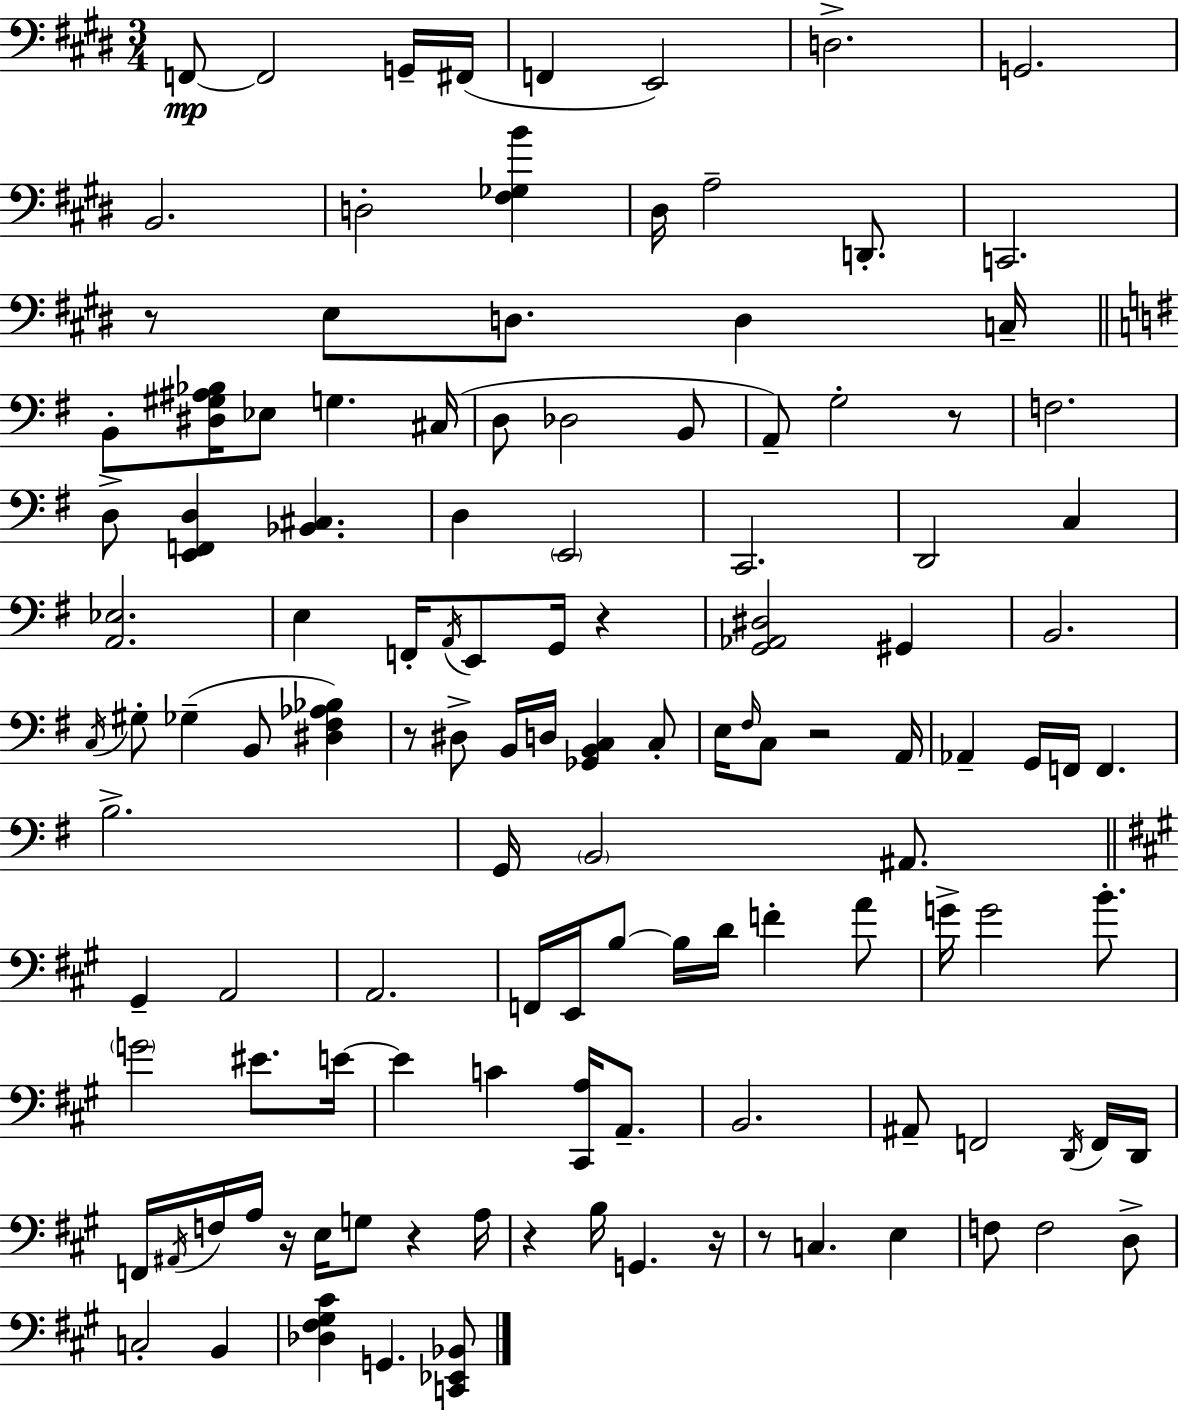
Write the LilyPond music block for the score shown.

{
  \clef bass
  \numericTimeSignature
  \time 3/4
  \key e \major
  f,8~\mp f,2 g,16-- fis,16( | f,4 e,2) | d2.-> | g,2. | \break b,2. | d2-. <fis ges b'>4 | dis16 a2-- d,8.-. | c,2. | \break r8 e8 d8. d4 c16-- | \bar "||" \break \key g \major b,8-. <dis gis ais bes>16 ees8 g4. cis16( | d8 des2 b,8 | a,8--) g2-. r8 | f2. | \break d8-> <e, f, d>4 <bes, cis>4. | d4 \parenthesize e,2 | c,2. | d,2 c4 | \break <a, ees>2. | e4 f,16-. \acciaccatura { a,16 } e,8 g,16 r4 | <g, aes, dis>2 gis,4 | b,2. | \break \acciaccatura { c16 } gis8-. ges4--( b,8 <dis fis aes bes>4) | r8 dis8-> b,16 d16 <ges, b, c>4 c8-. | e16 \grace { fis16 } c8 r2 a,16 | aes,4-- g,16 f,16 f,4. | \break b2.-> | g,16 \parenthesize b,2 ais,8. | \bar "||" \break \key a \major gis,4-- a,2 | a,2. | f,16 e,16 b8~ b16 d'16 f'4-. a'8 | g'16-> g'2 b'8.-. | \break \parenthesize g'2 eis'8. e'16~ | e'4 c'4 <cis, a>16 a,8.-- | b,2. | ais,8-- f,2 \acciaccatura { d,16 } f,16 d,16 | \break f,16 \acciaccatura { ais,16 } f16 a16 r16 e16 g8 r4 a16 | r4 b16 g,4. r16 | r8 c4. e4 | f8 f2 d8-> | \break c2-. b,4 | <des fis gis cis'>4 g,4. <c, ees, bes,>8 | \bar "|."
}